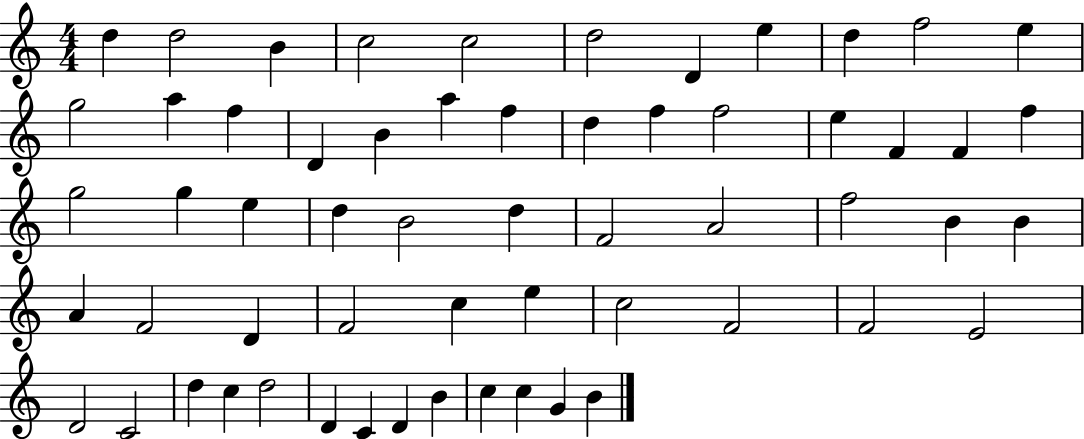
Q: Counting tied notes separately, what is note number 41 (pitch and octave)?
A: C5